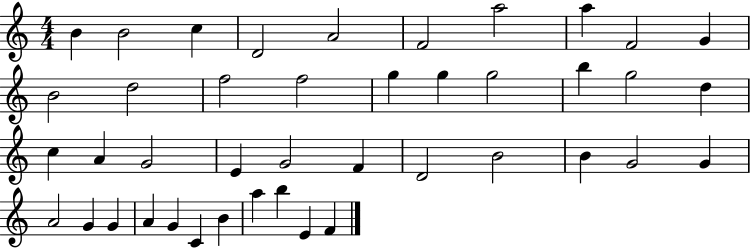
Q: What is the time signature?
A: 4/4